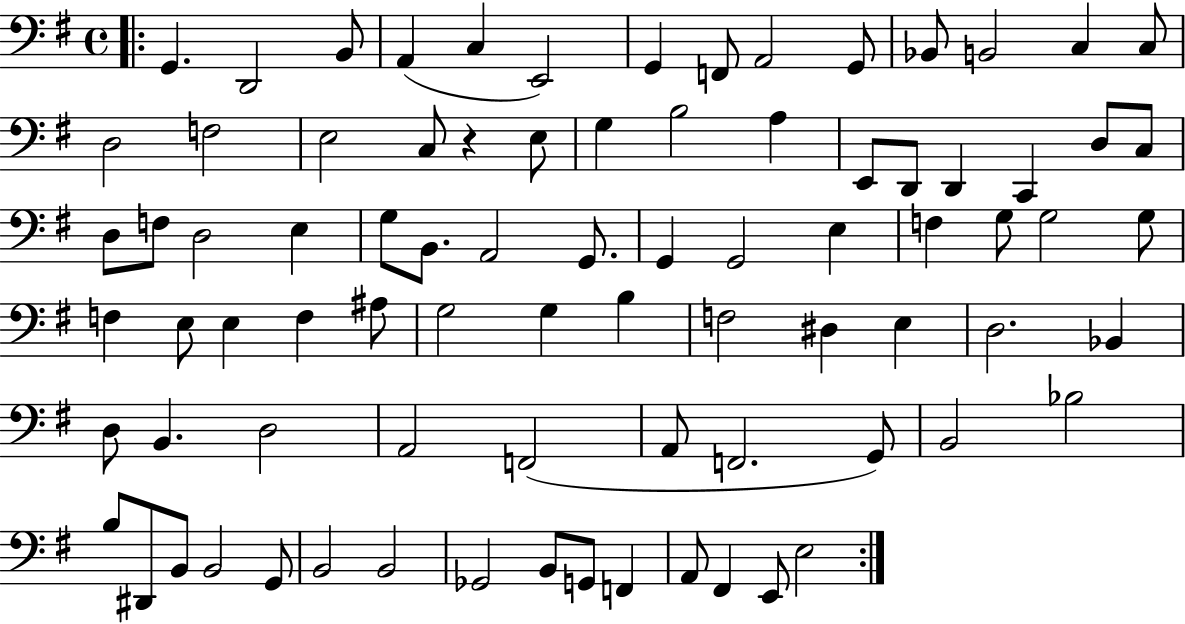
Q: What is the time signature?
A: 4/4